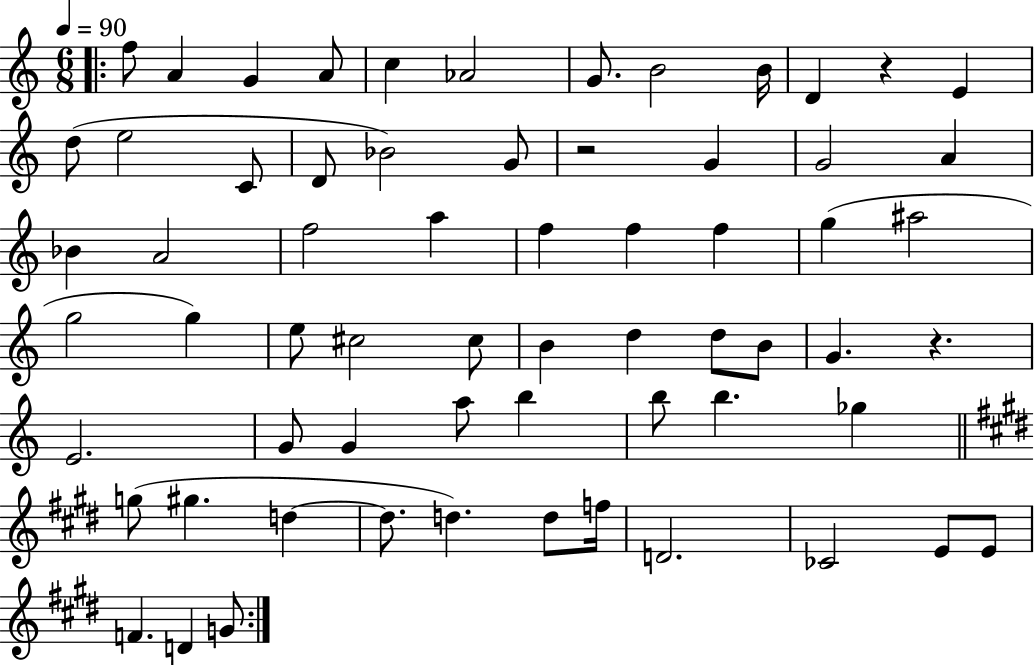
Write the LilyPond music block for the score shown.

{
  \clef treble
  \numericTimeSignature
  \time 6/8
  \key c \major
  \tempo 4 = 90
  \repeat volta 2 { \bar ".|:" f''8 a'4 g'4 a'8 | c''4 aes'2 | g'8. b'2 b'16 | d'4 r4 e'4 | \break d''8( e''2 c'8 | d'8 bes'2) g'8 | r2 g'4 | g'2 a'4 | \break bes'4 a'2 | f''2 a''4 | f''4 f''4 f''4 | g''4( ais''2 | \break g''2 g''4) | e''8 cis''2 cis''8 | b'4 d''4 d''8 b'8 | g'4. r4. | \break e'2. | g'8 g'4 a''8 b''4 | b''8 b''4. ges''4 | \bar "||" \break \key e \major g''8( gis''4. d''4~ | d''8. d''4.) d''8 f''16 | d'2. | ces'2 e'8 e'8 | \break f'4. d'4 g'8 | }
}